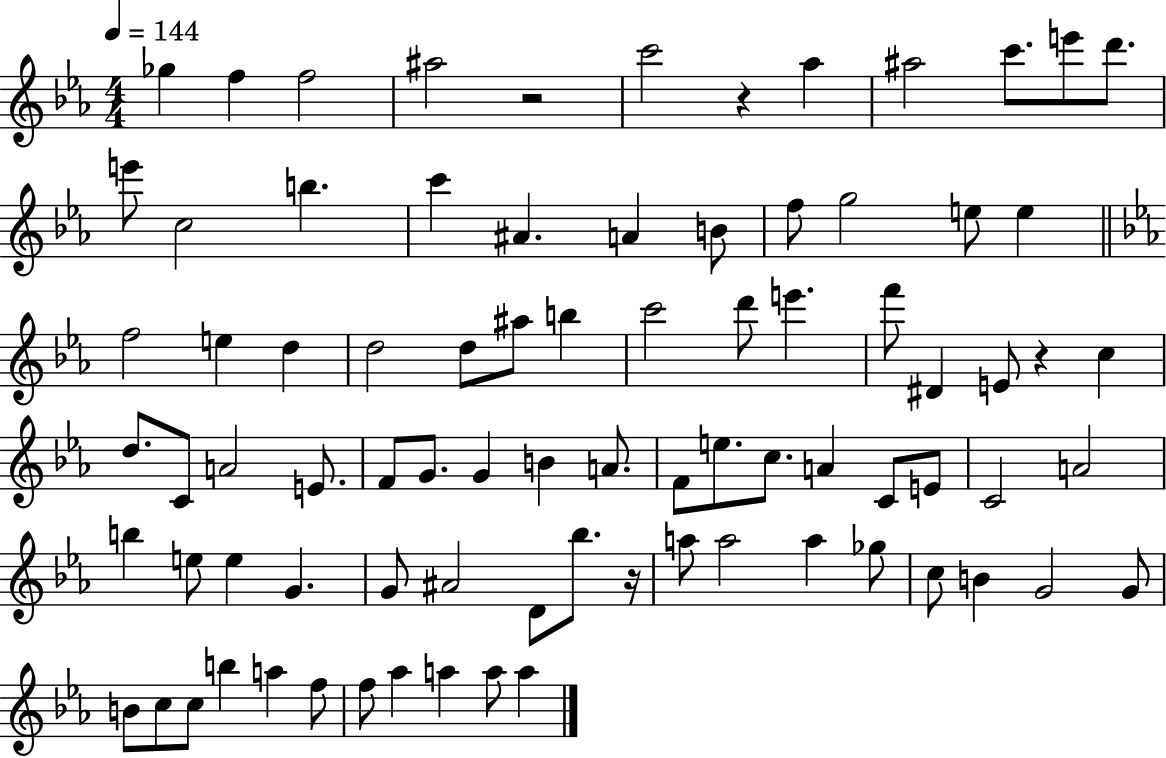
Gb5/q F5/q F5/h A#5/h R/h C6/h R/q Ab5/q A#5/h C6/e. E6/e D6/e. E6/e C5/h B5/q. C6/q A#4/q. A4/q B4/e F5/e G5/h E5/e E5/q F5/h E5/q D5/q D5/h D5/e A#5/e B5/q C6/h D6/e E6/q. F6/e D#4/q E4/e R/q C5/q D5/e. C4/e A4/h E4/e. F4/e G4/e. G4/q B4/q A4/e. F4/e E5/e. C5/e. A4/q C4/e E4/e C4/h A4/h B5/q E5/e E5/q G4/q. G4/e A#4/h D4/e Bb5/e. R/s A5/e A5/h A5/q Gb5/e C5/e B4/q G4/h G4/e B4/e C5/e C5/e B5/q A5/q F5/e F5/e Ab5/q A5/q A5/e A5/q